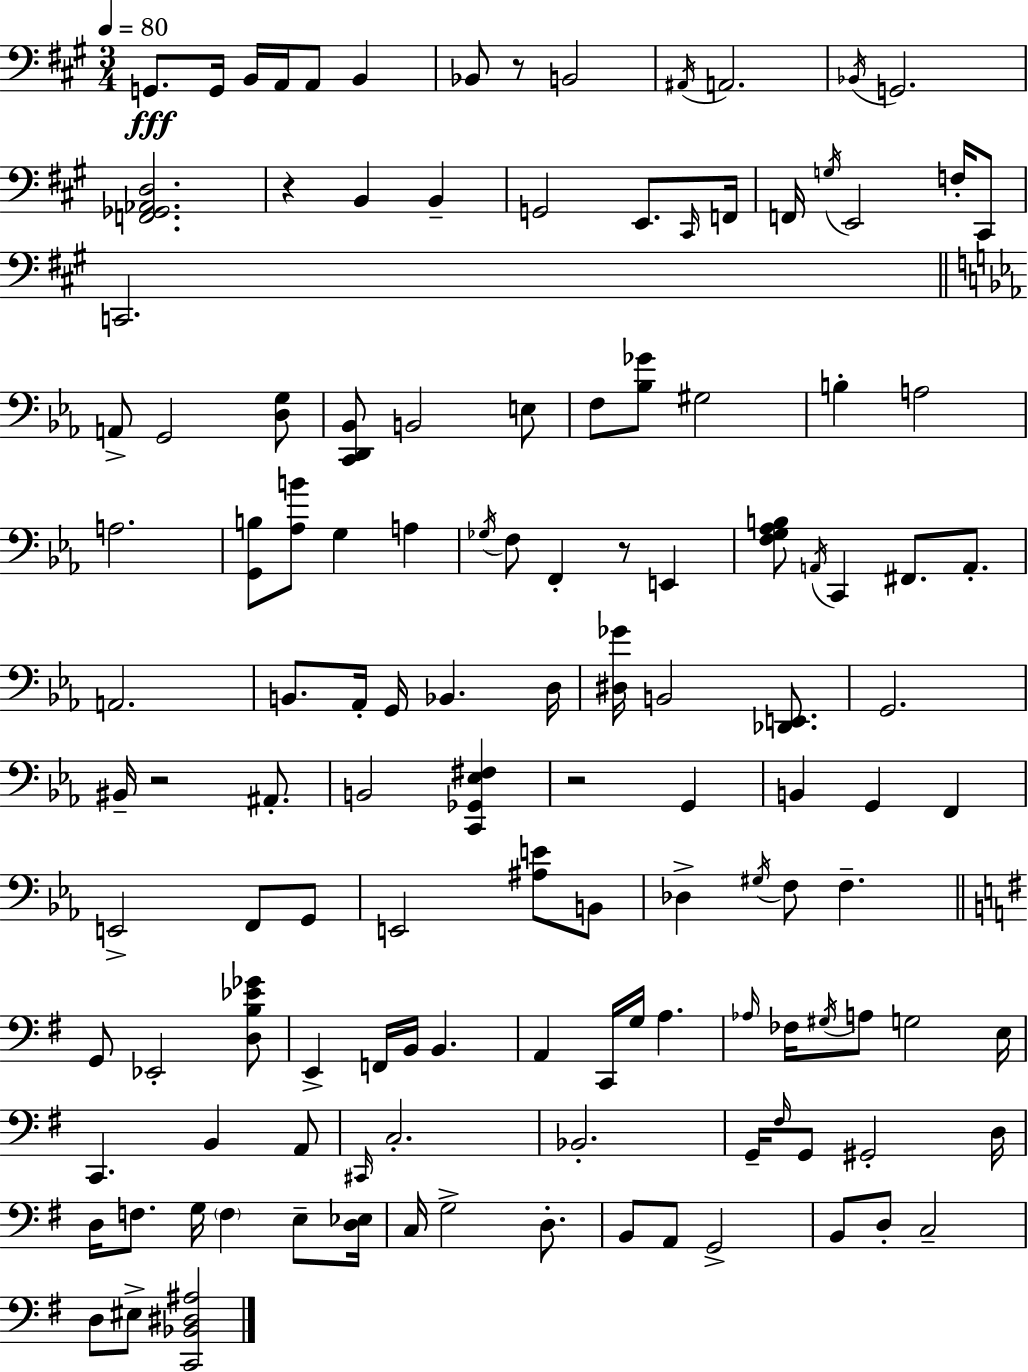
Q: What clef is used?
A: bass